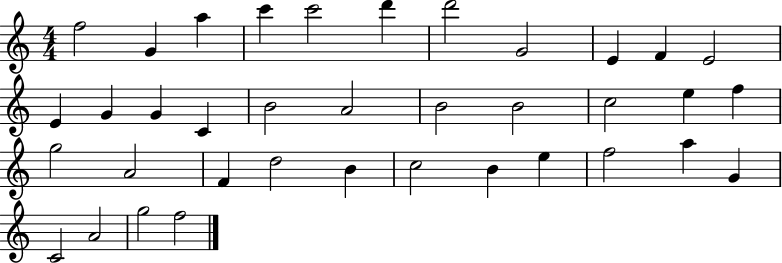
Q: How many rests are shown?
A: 0